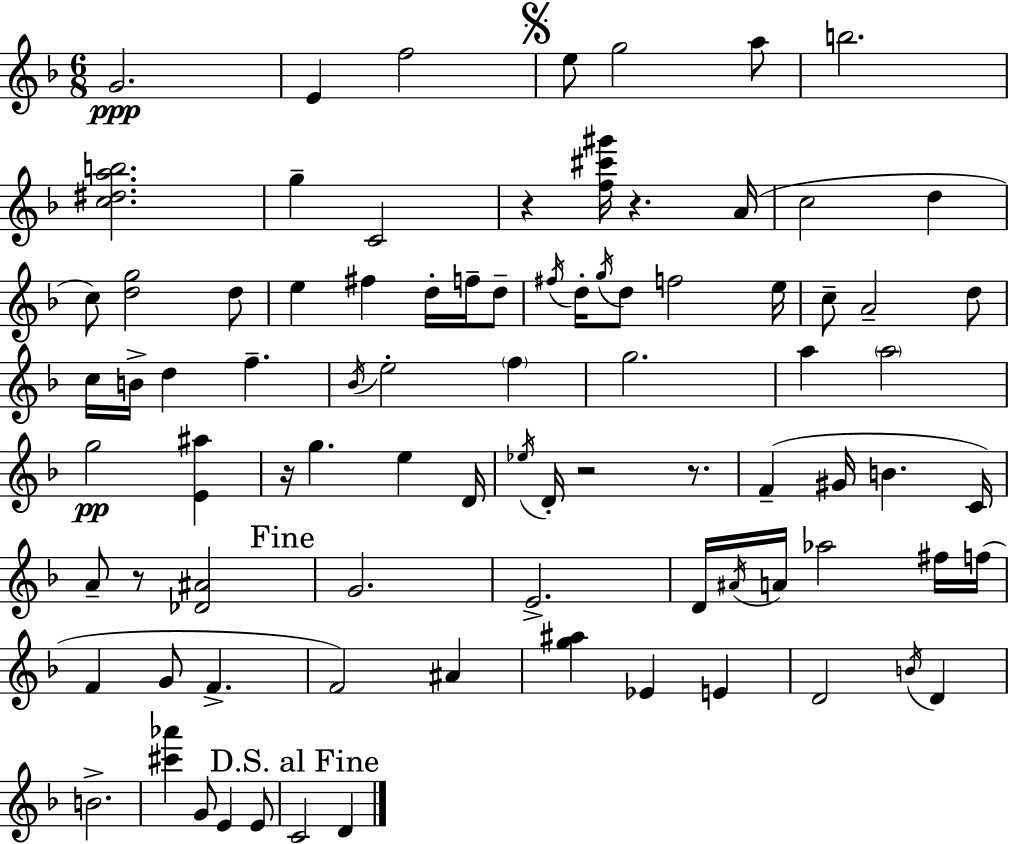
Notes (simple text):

G4/h. E4/q F5/h E5/e G5/h A5/e B5/h. [C5,D#5,A5,B5]/h. G5/q C4/h R/q [F5,C#6,G#6]/s R/q. A4/s C5/h D5/q C5/e [D5,G5]/h D5/e E5/q F#5/q D5/s F5/s D5/e {F#5/s} D5/s {G5/s} D5/e F5/h E5/s C5/e A4/h D5/e C5/s B4/s D5/q F5/q. {Bb4/s} E5/h F5/q G5/h. A5/q A5/h G5/h [E4,A#5]/q R/s G5/q. E5/q D4/s {Eb5/s} D4/s R/h R/e. F4/q G#4/s B4/q. C4/s A4/e R/e [Db4,A#4]/h G4/h. E4/h. D4/s {A#4/s} A4/s Ab5/h F#5/s F5/s F4/q G4/e F4/q. F4/h A#4/q [G5,A#5]/q Eb4/q E4/q D4/h {B4/s} D4/q B4/h. [C#6,Ab6]/q G4/e E4/q E4/e C4/h D4/q